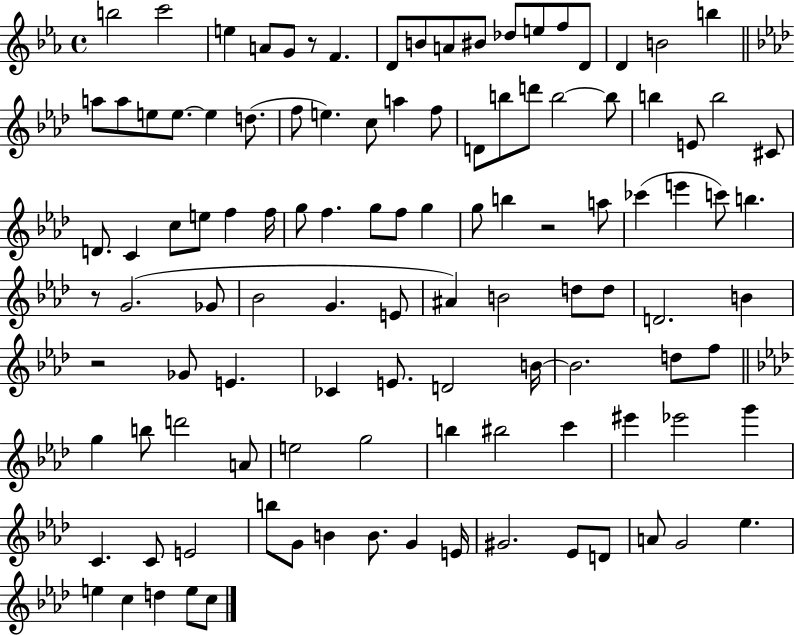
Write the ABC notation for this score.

X:1
T:
M:C
L:1/8
K:Eb
=b4 c'4 | =e2 =A G z F3 | D =B =A ^B _d =e f =D | D2 =B4 =b2 ||
K:Ab
=a =a =e =e3/2- =e2 (=d3/2 | f =e3) c =a2 f | =D =b =d' =b4- =b | =b2 =E =b4 ^C |
=D3/2 C2 c =e f2 f/2 | g f3 g f g2 | g =b2 z4 =a | (_c'2 =e'2 =c') =b3 |
z (G6 _G | B4 G3 =E | ^A2) =B4 =d =d | =D6 =B2 |
z4 _G =E3 | _C2 =E3/2 =D4 =B/2- | =B6 =d f ||
K:Fm
g2 =b =d'4 =A | =e4 g4 | =b2 ^b4 c'2 | ^e'2 _e'4 g'2 |
C3 C =E4 | =b G =B2 =B3/2 G2 =E/2 | ^G6 E =D | =A G4 e3 |
=e2 c2 =d2 =e c |]